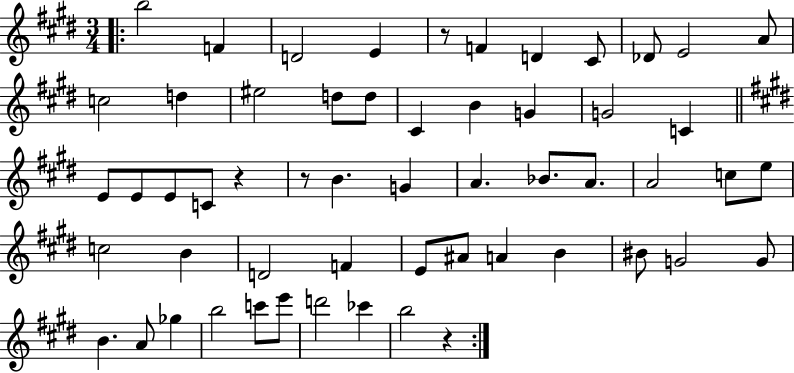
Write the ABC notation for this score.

X:1
T:
M:3/4
L:1/8
K:E
|: b4 =F2 | =D4 E2 | z =F2 =D2 C | _D E4 A |
=c4 =d2 | ^e4 =d =d | C2 B2 =G2 | =G4 =C2 ||
K:E
E E E =C z2 | z B3 =G2 | A3 _B3/2 A3/2 | A4 =c e |
=c4 B2 | =D4 =F2 | E ^A =A2 B2 | ^B =G4 =G |
B3 A _g2 | b4 =c' e' | =d'4 _c'2 | b4 z2 :|